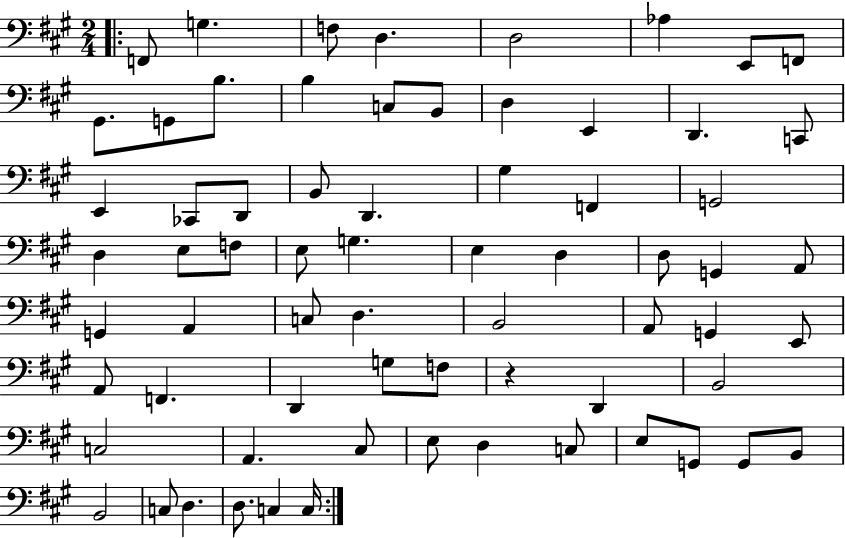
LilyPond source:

{
  \clef bass
  \numericTimeSignature
  \time 2/4
  \key a \major
  \repeat volta 2 { \bar ".|:" f,8 g4. | f8 d4. | d2 | aes4 e,8 f,8 | \break gis,8. g,8 b8. | b4 c8 b,8 | d4 e,4 | d,4. c,8 | \break e,4 ces,8 d,8 | b,8 d,4. | gis4 f,4 | g,2 | \break d4 e8 f8 | e8 g4. | e4 d4 | d8 g,4 a,8 | \break g,4 a,4 | c8 d4. | b,2 | a,8 g,4 e,8 | \break a,8 f,4. | d,4 g8 f8 | r4 d,4 | b,2 | \break c2 | a,4. cis8 | e8 d4 c8 | e8 g,8 g,8 b,8 | \break b,2 | c8 d4. | d8. c4 c16 | }
}